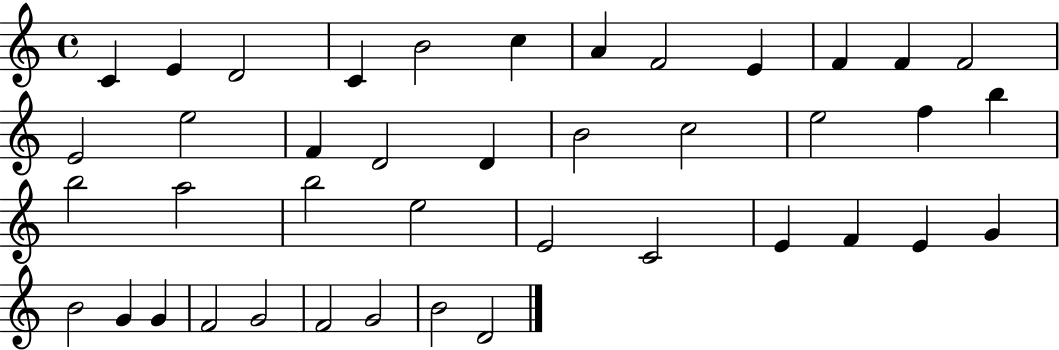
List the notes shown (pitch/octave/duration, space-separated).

C4/q E4/q D4/h C4/q B4/h C5/q A4/q F4/h E4/q F4/q F4/q F4/h E4/h E5/h F4/q D4/h D4/q B4/h C5/h E5/h F5/q B5/q B5/h A5/h B5/h E5/h E4/h C4/h E4/q F4/q E4/q G4/q B4/h G4/q G4/q F4/h G4/h F4/h G4/h B4/h D4/h